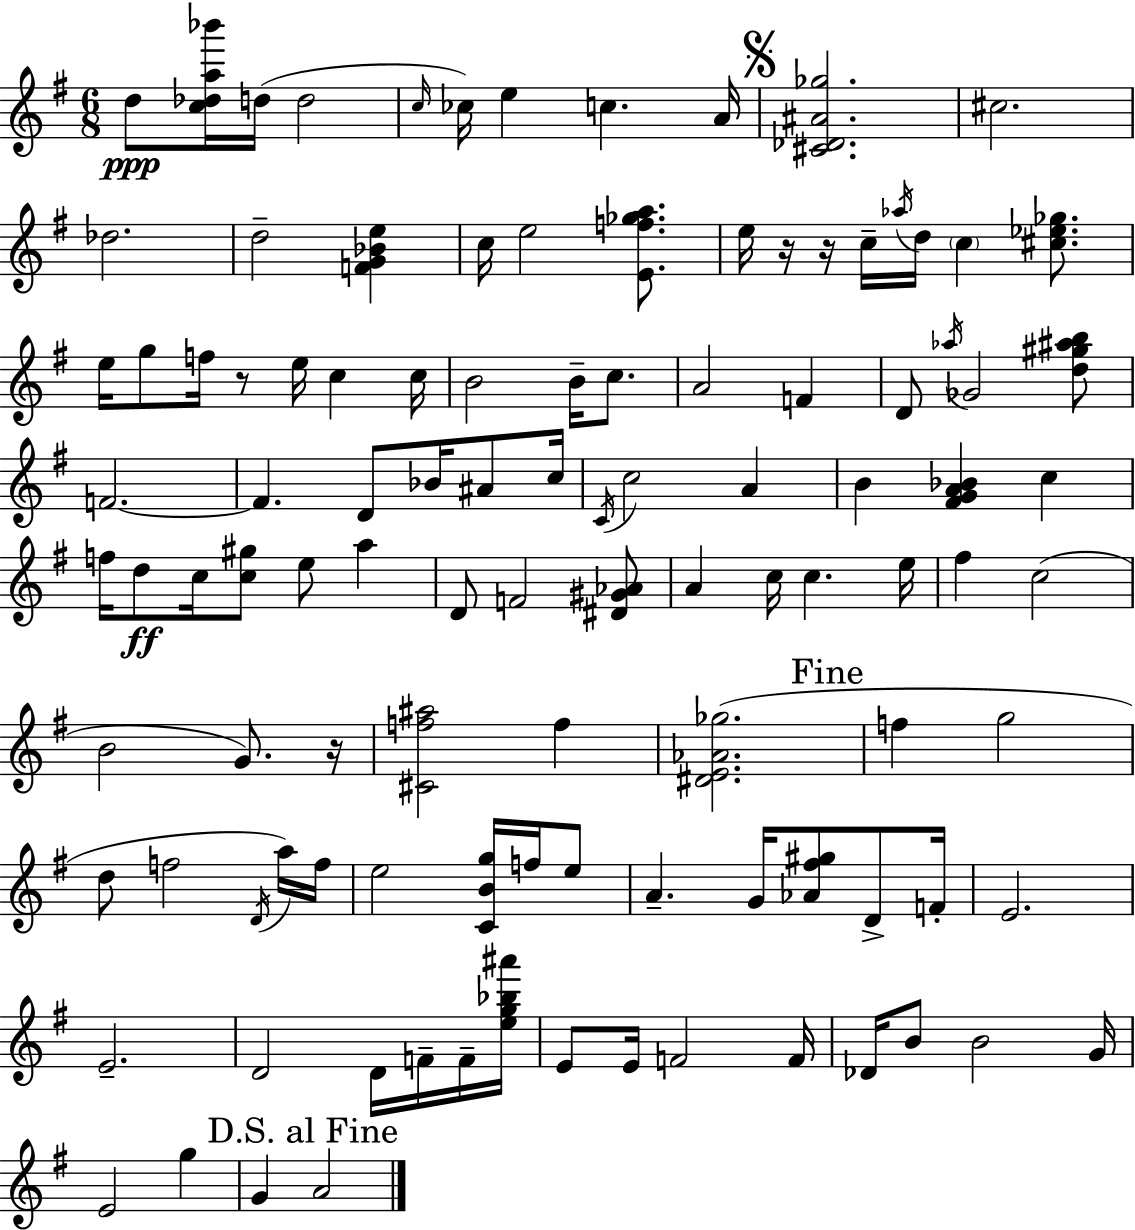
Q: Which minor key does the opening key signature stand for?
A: E minor